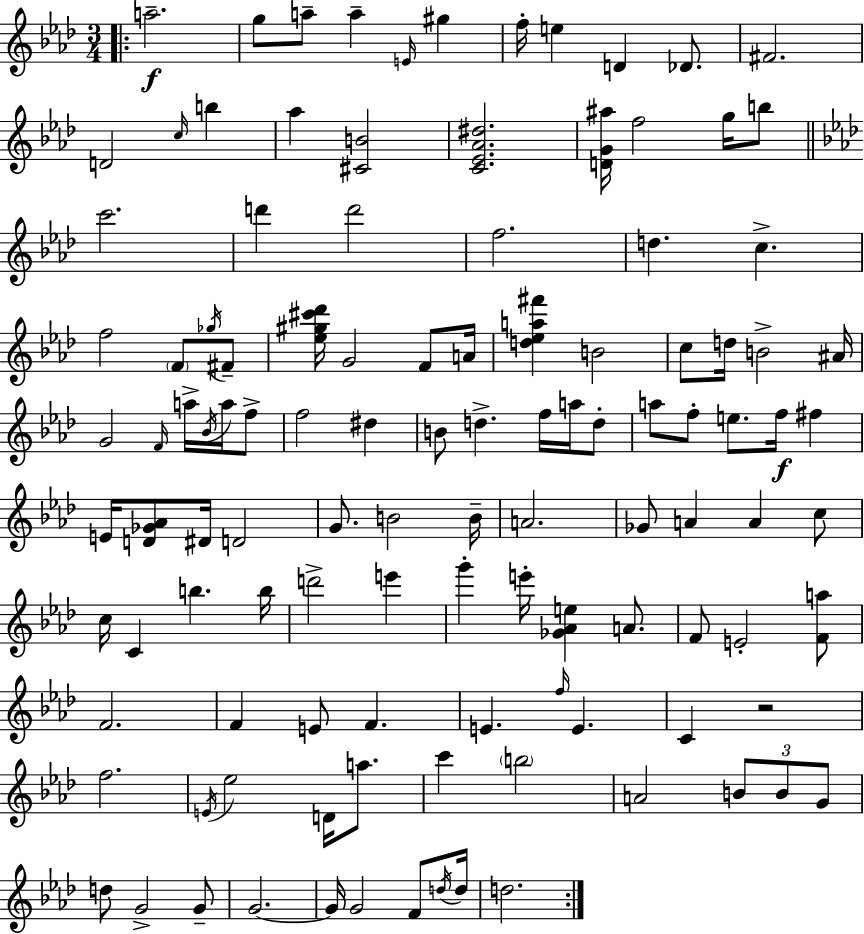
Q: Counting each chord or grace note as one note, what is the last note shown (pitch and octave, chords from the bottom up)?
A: D5